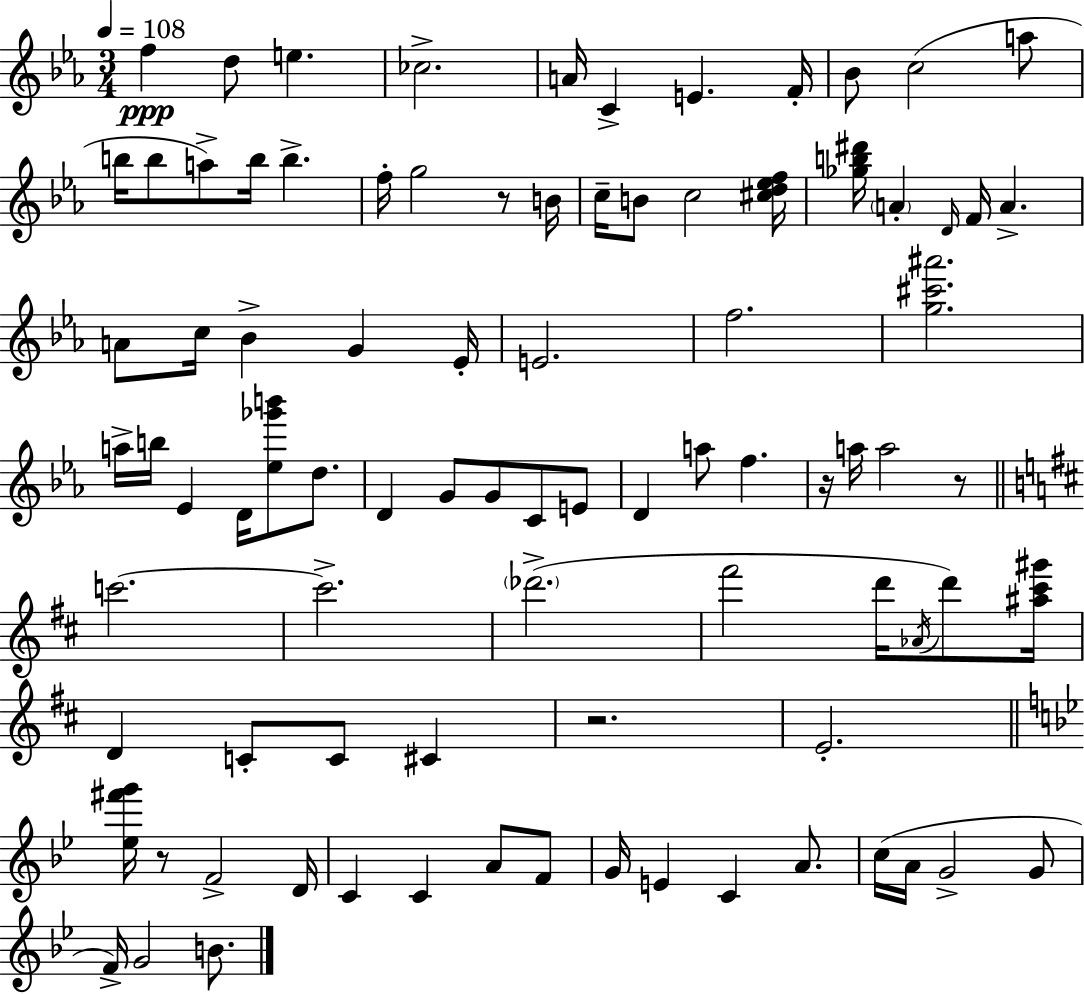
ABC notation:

X:1
T:
M:3/4
L:1/8
Q:1/4=108
K:Cm
!ppp!f2 d =e3 | !accent!_c6 | =A/2 !accent!C2 =E3 .F/2 | B (c4 =a |
=b/2 =b !accent!=a) =b/2 !accent!=b3 | .f/2 g4 z =B/2 | !tenuto!c/2 =B c4 [^cdef]/2 | [_g=b^d']/2 .=A2 {=D/2} F/2 !accent!=A3 |
=A c/2 !accent!B2 G2 .E/2 | =E6 | f6 | [g^c'^a']6 |
!accent!=a/2 =b/2 E2 D/2 [e_g'=b'] d3/2 | D2 G G C =E | D2 =a f3 | z/2 =a/2 =a4 z ||
K:D
=c'6- | !accent!=c'6 | (!accent!_d'6 | f'4 d'/2 {/_A/2} d') [^ac'^g']/2 |
D2 .=C =C ^C2 | z6 | .E6 ||
K:Bb
[e^f'g']/2 z !accent!=F4 D/2 | C2 C2 A F | G/2 =E2 C2 A3/2 | (c/2 A/2 !accent!G4 G |
!accent!F/2) G4 =B3/2 |]